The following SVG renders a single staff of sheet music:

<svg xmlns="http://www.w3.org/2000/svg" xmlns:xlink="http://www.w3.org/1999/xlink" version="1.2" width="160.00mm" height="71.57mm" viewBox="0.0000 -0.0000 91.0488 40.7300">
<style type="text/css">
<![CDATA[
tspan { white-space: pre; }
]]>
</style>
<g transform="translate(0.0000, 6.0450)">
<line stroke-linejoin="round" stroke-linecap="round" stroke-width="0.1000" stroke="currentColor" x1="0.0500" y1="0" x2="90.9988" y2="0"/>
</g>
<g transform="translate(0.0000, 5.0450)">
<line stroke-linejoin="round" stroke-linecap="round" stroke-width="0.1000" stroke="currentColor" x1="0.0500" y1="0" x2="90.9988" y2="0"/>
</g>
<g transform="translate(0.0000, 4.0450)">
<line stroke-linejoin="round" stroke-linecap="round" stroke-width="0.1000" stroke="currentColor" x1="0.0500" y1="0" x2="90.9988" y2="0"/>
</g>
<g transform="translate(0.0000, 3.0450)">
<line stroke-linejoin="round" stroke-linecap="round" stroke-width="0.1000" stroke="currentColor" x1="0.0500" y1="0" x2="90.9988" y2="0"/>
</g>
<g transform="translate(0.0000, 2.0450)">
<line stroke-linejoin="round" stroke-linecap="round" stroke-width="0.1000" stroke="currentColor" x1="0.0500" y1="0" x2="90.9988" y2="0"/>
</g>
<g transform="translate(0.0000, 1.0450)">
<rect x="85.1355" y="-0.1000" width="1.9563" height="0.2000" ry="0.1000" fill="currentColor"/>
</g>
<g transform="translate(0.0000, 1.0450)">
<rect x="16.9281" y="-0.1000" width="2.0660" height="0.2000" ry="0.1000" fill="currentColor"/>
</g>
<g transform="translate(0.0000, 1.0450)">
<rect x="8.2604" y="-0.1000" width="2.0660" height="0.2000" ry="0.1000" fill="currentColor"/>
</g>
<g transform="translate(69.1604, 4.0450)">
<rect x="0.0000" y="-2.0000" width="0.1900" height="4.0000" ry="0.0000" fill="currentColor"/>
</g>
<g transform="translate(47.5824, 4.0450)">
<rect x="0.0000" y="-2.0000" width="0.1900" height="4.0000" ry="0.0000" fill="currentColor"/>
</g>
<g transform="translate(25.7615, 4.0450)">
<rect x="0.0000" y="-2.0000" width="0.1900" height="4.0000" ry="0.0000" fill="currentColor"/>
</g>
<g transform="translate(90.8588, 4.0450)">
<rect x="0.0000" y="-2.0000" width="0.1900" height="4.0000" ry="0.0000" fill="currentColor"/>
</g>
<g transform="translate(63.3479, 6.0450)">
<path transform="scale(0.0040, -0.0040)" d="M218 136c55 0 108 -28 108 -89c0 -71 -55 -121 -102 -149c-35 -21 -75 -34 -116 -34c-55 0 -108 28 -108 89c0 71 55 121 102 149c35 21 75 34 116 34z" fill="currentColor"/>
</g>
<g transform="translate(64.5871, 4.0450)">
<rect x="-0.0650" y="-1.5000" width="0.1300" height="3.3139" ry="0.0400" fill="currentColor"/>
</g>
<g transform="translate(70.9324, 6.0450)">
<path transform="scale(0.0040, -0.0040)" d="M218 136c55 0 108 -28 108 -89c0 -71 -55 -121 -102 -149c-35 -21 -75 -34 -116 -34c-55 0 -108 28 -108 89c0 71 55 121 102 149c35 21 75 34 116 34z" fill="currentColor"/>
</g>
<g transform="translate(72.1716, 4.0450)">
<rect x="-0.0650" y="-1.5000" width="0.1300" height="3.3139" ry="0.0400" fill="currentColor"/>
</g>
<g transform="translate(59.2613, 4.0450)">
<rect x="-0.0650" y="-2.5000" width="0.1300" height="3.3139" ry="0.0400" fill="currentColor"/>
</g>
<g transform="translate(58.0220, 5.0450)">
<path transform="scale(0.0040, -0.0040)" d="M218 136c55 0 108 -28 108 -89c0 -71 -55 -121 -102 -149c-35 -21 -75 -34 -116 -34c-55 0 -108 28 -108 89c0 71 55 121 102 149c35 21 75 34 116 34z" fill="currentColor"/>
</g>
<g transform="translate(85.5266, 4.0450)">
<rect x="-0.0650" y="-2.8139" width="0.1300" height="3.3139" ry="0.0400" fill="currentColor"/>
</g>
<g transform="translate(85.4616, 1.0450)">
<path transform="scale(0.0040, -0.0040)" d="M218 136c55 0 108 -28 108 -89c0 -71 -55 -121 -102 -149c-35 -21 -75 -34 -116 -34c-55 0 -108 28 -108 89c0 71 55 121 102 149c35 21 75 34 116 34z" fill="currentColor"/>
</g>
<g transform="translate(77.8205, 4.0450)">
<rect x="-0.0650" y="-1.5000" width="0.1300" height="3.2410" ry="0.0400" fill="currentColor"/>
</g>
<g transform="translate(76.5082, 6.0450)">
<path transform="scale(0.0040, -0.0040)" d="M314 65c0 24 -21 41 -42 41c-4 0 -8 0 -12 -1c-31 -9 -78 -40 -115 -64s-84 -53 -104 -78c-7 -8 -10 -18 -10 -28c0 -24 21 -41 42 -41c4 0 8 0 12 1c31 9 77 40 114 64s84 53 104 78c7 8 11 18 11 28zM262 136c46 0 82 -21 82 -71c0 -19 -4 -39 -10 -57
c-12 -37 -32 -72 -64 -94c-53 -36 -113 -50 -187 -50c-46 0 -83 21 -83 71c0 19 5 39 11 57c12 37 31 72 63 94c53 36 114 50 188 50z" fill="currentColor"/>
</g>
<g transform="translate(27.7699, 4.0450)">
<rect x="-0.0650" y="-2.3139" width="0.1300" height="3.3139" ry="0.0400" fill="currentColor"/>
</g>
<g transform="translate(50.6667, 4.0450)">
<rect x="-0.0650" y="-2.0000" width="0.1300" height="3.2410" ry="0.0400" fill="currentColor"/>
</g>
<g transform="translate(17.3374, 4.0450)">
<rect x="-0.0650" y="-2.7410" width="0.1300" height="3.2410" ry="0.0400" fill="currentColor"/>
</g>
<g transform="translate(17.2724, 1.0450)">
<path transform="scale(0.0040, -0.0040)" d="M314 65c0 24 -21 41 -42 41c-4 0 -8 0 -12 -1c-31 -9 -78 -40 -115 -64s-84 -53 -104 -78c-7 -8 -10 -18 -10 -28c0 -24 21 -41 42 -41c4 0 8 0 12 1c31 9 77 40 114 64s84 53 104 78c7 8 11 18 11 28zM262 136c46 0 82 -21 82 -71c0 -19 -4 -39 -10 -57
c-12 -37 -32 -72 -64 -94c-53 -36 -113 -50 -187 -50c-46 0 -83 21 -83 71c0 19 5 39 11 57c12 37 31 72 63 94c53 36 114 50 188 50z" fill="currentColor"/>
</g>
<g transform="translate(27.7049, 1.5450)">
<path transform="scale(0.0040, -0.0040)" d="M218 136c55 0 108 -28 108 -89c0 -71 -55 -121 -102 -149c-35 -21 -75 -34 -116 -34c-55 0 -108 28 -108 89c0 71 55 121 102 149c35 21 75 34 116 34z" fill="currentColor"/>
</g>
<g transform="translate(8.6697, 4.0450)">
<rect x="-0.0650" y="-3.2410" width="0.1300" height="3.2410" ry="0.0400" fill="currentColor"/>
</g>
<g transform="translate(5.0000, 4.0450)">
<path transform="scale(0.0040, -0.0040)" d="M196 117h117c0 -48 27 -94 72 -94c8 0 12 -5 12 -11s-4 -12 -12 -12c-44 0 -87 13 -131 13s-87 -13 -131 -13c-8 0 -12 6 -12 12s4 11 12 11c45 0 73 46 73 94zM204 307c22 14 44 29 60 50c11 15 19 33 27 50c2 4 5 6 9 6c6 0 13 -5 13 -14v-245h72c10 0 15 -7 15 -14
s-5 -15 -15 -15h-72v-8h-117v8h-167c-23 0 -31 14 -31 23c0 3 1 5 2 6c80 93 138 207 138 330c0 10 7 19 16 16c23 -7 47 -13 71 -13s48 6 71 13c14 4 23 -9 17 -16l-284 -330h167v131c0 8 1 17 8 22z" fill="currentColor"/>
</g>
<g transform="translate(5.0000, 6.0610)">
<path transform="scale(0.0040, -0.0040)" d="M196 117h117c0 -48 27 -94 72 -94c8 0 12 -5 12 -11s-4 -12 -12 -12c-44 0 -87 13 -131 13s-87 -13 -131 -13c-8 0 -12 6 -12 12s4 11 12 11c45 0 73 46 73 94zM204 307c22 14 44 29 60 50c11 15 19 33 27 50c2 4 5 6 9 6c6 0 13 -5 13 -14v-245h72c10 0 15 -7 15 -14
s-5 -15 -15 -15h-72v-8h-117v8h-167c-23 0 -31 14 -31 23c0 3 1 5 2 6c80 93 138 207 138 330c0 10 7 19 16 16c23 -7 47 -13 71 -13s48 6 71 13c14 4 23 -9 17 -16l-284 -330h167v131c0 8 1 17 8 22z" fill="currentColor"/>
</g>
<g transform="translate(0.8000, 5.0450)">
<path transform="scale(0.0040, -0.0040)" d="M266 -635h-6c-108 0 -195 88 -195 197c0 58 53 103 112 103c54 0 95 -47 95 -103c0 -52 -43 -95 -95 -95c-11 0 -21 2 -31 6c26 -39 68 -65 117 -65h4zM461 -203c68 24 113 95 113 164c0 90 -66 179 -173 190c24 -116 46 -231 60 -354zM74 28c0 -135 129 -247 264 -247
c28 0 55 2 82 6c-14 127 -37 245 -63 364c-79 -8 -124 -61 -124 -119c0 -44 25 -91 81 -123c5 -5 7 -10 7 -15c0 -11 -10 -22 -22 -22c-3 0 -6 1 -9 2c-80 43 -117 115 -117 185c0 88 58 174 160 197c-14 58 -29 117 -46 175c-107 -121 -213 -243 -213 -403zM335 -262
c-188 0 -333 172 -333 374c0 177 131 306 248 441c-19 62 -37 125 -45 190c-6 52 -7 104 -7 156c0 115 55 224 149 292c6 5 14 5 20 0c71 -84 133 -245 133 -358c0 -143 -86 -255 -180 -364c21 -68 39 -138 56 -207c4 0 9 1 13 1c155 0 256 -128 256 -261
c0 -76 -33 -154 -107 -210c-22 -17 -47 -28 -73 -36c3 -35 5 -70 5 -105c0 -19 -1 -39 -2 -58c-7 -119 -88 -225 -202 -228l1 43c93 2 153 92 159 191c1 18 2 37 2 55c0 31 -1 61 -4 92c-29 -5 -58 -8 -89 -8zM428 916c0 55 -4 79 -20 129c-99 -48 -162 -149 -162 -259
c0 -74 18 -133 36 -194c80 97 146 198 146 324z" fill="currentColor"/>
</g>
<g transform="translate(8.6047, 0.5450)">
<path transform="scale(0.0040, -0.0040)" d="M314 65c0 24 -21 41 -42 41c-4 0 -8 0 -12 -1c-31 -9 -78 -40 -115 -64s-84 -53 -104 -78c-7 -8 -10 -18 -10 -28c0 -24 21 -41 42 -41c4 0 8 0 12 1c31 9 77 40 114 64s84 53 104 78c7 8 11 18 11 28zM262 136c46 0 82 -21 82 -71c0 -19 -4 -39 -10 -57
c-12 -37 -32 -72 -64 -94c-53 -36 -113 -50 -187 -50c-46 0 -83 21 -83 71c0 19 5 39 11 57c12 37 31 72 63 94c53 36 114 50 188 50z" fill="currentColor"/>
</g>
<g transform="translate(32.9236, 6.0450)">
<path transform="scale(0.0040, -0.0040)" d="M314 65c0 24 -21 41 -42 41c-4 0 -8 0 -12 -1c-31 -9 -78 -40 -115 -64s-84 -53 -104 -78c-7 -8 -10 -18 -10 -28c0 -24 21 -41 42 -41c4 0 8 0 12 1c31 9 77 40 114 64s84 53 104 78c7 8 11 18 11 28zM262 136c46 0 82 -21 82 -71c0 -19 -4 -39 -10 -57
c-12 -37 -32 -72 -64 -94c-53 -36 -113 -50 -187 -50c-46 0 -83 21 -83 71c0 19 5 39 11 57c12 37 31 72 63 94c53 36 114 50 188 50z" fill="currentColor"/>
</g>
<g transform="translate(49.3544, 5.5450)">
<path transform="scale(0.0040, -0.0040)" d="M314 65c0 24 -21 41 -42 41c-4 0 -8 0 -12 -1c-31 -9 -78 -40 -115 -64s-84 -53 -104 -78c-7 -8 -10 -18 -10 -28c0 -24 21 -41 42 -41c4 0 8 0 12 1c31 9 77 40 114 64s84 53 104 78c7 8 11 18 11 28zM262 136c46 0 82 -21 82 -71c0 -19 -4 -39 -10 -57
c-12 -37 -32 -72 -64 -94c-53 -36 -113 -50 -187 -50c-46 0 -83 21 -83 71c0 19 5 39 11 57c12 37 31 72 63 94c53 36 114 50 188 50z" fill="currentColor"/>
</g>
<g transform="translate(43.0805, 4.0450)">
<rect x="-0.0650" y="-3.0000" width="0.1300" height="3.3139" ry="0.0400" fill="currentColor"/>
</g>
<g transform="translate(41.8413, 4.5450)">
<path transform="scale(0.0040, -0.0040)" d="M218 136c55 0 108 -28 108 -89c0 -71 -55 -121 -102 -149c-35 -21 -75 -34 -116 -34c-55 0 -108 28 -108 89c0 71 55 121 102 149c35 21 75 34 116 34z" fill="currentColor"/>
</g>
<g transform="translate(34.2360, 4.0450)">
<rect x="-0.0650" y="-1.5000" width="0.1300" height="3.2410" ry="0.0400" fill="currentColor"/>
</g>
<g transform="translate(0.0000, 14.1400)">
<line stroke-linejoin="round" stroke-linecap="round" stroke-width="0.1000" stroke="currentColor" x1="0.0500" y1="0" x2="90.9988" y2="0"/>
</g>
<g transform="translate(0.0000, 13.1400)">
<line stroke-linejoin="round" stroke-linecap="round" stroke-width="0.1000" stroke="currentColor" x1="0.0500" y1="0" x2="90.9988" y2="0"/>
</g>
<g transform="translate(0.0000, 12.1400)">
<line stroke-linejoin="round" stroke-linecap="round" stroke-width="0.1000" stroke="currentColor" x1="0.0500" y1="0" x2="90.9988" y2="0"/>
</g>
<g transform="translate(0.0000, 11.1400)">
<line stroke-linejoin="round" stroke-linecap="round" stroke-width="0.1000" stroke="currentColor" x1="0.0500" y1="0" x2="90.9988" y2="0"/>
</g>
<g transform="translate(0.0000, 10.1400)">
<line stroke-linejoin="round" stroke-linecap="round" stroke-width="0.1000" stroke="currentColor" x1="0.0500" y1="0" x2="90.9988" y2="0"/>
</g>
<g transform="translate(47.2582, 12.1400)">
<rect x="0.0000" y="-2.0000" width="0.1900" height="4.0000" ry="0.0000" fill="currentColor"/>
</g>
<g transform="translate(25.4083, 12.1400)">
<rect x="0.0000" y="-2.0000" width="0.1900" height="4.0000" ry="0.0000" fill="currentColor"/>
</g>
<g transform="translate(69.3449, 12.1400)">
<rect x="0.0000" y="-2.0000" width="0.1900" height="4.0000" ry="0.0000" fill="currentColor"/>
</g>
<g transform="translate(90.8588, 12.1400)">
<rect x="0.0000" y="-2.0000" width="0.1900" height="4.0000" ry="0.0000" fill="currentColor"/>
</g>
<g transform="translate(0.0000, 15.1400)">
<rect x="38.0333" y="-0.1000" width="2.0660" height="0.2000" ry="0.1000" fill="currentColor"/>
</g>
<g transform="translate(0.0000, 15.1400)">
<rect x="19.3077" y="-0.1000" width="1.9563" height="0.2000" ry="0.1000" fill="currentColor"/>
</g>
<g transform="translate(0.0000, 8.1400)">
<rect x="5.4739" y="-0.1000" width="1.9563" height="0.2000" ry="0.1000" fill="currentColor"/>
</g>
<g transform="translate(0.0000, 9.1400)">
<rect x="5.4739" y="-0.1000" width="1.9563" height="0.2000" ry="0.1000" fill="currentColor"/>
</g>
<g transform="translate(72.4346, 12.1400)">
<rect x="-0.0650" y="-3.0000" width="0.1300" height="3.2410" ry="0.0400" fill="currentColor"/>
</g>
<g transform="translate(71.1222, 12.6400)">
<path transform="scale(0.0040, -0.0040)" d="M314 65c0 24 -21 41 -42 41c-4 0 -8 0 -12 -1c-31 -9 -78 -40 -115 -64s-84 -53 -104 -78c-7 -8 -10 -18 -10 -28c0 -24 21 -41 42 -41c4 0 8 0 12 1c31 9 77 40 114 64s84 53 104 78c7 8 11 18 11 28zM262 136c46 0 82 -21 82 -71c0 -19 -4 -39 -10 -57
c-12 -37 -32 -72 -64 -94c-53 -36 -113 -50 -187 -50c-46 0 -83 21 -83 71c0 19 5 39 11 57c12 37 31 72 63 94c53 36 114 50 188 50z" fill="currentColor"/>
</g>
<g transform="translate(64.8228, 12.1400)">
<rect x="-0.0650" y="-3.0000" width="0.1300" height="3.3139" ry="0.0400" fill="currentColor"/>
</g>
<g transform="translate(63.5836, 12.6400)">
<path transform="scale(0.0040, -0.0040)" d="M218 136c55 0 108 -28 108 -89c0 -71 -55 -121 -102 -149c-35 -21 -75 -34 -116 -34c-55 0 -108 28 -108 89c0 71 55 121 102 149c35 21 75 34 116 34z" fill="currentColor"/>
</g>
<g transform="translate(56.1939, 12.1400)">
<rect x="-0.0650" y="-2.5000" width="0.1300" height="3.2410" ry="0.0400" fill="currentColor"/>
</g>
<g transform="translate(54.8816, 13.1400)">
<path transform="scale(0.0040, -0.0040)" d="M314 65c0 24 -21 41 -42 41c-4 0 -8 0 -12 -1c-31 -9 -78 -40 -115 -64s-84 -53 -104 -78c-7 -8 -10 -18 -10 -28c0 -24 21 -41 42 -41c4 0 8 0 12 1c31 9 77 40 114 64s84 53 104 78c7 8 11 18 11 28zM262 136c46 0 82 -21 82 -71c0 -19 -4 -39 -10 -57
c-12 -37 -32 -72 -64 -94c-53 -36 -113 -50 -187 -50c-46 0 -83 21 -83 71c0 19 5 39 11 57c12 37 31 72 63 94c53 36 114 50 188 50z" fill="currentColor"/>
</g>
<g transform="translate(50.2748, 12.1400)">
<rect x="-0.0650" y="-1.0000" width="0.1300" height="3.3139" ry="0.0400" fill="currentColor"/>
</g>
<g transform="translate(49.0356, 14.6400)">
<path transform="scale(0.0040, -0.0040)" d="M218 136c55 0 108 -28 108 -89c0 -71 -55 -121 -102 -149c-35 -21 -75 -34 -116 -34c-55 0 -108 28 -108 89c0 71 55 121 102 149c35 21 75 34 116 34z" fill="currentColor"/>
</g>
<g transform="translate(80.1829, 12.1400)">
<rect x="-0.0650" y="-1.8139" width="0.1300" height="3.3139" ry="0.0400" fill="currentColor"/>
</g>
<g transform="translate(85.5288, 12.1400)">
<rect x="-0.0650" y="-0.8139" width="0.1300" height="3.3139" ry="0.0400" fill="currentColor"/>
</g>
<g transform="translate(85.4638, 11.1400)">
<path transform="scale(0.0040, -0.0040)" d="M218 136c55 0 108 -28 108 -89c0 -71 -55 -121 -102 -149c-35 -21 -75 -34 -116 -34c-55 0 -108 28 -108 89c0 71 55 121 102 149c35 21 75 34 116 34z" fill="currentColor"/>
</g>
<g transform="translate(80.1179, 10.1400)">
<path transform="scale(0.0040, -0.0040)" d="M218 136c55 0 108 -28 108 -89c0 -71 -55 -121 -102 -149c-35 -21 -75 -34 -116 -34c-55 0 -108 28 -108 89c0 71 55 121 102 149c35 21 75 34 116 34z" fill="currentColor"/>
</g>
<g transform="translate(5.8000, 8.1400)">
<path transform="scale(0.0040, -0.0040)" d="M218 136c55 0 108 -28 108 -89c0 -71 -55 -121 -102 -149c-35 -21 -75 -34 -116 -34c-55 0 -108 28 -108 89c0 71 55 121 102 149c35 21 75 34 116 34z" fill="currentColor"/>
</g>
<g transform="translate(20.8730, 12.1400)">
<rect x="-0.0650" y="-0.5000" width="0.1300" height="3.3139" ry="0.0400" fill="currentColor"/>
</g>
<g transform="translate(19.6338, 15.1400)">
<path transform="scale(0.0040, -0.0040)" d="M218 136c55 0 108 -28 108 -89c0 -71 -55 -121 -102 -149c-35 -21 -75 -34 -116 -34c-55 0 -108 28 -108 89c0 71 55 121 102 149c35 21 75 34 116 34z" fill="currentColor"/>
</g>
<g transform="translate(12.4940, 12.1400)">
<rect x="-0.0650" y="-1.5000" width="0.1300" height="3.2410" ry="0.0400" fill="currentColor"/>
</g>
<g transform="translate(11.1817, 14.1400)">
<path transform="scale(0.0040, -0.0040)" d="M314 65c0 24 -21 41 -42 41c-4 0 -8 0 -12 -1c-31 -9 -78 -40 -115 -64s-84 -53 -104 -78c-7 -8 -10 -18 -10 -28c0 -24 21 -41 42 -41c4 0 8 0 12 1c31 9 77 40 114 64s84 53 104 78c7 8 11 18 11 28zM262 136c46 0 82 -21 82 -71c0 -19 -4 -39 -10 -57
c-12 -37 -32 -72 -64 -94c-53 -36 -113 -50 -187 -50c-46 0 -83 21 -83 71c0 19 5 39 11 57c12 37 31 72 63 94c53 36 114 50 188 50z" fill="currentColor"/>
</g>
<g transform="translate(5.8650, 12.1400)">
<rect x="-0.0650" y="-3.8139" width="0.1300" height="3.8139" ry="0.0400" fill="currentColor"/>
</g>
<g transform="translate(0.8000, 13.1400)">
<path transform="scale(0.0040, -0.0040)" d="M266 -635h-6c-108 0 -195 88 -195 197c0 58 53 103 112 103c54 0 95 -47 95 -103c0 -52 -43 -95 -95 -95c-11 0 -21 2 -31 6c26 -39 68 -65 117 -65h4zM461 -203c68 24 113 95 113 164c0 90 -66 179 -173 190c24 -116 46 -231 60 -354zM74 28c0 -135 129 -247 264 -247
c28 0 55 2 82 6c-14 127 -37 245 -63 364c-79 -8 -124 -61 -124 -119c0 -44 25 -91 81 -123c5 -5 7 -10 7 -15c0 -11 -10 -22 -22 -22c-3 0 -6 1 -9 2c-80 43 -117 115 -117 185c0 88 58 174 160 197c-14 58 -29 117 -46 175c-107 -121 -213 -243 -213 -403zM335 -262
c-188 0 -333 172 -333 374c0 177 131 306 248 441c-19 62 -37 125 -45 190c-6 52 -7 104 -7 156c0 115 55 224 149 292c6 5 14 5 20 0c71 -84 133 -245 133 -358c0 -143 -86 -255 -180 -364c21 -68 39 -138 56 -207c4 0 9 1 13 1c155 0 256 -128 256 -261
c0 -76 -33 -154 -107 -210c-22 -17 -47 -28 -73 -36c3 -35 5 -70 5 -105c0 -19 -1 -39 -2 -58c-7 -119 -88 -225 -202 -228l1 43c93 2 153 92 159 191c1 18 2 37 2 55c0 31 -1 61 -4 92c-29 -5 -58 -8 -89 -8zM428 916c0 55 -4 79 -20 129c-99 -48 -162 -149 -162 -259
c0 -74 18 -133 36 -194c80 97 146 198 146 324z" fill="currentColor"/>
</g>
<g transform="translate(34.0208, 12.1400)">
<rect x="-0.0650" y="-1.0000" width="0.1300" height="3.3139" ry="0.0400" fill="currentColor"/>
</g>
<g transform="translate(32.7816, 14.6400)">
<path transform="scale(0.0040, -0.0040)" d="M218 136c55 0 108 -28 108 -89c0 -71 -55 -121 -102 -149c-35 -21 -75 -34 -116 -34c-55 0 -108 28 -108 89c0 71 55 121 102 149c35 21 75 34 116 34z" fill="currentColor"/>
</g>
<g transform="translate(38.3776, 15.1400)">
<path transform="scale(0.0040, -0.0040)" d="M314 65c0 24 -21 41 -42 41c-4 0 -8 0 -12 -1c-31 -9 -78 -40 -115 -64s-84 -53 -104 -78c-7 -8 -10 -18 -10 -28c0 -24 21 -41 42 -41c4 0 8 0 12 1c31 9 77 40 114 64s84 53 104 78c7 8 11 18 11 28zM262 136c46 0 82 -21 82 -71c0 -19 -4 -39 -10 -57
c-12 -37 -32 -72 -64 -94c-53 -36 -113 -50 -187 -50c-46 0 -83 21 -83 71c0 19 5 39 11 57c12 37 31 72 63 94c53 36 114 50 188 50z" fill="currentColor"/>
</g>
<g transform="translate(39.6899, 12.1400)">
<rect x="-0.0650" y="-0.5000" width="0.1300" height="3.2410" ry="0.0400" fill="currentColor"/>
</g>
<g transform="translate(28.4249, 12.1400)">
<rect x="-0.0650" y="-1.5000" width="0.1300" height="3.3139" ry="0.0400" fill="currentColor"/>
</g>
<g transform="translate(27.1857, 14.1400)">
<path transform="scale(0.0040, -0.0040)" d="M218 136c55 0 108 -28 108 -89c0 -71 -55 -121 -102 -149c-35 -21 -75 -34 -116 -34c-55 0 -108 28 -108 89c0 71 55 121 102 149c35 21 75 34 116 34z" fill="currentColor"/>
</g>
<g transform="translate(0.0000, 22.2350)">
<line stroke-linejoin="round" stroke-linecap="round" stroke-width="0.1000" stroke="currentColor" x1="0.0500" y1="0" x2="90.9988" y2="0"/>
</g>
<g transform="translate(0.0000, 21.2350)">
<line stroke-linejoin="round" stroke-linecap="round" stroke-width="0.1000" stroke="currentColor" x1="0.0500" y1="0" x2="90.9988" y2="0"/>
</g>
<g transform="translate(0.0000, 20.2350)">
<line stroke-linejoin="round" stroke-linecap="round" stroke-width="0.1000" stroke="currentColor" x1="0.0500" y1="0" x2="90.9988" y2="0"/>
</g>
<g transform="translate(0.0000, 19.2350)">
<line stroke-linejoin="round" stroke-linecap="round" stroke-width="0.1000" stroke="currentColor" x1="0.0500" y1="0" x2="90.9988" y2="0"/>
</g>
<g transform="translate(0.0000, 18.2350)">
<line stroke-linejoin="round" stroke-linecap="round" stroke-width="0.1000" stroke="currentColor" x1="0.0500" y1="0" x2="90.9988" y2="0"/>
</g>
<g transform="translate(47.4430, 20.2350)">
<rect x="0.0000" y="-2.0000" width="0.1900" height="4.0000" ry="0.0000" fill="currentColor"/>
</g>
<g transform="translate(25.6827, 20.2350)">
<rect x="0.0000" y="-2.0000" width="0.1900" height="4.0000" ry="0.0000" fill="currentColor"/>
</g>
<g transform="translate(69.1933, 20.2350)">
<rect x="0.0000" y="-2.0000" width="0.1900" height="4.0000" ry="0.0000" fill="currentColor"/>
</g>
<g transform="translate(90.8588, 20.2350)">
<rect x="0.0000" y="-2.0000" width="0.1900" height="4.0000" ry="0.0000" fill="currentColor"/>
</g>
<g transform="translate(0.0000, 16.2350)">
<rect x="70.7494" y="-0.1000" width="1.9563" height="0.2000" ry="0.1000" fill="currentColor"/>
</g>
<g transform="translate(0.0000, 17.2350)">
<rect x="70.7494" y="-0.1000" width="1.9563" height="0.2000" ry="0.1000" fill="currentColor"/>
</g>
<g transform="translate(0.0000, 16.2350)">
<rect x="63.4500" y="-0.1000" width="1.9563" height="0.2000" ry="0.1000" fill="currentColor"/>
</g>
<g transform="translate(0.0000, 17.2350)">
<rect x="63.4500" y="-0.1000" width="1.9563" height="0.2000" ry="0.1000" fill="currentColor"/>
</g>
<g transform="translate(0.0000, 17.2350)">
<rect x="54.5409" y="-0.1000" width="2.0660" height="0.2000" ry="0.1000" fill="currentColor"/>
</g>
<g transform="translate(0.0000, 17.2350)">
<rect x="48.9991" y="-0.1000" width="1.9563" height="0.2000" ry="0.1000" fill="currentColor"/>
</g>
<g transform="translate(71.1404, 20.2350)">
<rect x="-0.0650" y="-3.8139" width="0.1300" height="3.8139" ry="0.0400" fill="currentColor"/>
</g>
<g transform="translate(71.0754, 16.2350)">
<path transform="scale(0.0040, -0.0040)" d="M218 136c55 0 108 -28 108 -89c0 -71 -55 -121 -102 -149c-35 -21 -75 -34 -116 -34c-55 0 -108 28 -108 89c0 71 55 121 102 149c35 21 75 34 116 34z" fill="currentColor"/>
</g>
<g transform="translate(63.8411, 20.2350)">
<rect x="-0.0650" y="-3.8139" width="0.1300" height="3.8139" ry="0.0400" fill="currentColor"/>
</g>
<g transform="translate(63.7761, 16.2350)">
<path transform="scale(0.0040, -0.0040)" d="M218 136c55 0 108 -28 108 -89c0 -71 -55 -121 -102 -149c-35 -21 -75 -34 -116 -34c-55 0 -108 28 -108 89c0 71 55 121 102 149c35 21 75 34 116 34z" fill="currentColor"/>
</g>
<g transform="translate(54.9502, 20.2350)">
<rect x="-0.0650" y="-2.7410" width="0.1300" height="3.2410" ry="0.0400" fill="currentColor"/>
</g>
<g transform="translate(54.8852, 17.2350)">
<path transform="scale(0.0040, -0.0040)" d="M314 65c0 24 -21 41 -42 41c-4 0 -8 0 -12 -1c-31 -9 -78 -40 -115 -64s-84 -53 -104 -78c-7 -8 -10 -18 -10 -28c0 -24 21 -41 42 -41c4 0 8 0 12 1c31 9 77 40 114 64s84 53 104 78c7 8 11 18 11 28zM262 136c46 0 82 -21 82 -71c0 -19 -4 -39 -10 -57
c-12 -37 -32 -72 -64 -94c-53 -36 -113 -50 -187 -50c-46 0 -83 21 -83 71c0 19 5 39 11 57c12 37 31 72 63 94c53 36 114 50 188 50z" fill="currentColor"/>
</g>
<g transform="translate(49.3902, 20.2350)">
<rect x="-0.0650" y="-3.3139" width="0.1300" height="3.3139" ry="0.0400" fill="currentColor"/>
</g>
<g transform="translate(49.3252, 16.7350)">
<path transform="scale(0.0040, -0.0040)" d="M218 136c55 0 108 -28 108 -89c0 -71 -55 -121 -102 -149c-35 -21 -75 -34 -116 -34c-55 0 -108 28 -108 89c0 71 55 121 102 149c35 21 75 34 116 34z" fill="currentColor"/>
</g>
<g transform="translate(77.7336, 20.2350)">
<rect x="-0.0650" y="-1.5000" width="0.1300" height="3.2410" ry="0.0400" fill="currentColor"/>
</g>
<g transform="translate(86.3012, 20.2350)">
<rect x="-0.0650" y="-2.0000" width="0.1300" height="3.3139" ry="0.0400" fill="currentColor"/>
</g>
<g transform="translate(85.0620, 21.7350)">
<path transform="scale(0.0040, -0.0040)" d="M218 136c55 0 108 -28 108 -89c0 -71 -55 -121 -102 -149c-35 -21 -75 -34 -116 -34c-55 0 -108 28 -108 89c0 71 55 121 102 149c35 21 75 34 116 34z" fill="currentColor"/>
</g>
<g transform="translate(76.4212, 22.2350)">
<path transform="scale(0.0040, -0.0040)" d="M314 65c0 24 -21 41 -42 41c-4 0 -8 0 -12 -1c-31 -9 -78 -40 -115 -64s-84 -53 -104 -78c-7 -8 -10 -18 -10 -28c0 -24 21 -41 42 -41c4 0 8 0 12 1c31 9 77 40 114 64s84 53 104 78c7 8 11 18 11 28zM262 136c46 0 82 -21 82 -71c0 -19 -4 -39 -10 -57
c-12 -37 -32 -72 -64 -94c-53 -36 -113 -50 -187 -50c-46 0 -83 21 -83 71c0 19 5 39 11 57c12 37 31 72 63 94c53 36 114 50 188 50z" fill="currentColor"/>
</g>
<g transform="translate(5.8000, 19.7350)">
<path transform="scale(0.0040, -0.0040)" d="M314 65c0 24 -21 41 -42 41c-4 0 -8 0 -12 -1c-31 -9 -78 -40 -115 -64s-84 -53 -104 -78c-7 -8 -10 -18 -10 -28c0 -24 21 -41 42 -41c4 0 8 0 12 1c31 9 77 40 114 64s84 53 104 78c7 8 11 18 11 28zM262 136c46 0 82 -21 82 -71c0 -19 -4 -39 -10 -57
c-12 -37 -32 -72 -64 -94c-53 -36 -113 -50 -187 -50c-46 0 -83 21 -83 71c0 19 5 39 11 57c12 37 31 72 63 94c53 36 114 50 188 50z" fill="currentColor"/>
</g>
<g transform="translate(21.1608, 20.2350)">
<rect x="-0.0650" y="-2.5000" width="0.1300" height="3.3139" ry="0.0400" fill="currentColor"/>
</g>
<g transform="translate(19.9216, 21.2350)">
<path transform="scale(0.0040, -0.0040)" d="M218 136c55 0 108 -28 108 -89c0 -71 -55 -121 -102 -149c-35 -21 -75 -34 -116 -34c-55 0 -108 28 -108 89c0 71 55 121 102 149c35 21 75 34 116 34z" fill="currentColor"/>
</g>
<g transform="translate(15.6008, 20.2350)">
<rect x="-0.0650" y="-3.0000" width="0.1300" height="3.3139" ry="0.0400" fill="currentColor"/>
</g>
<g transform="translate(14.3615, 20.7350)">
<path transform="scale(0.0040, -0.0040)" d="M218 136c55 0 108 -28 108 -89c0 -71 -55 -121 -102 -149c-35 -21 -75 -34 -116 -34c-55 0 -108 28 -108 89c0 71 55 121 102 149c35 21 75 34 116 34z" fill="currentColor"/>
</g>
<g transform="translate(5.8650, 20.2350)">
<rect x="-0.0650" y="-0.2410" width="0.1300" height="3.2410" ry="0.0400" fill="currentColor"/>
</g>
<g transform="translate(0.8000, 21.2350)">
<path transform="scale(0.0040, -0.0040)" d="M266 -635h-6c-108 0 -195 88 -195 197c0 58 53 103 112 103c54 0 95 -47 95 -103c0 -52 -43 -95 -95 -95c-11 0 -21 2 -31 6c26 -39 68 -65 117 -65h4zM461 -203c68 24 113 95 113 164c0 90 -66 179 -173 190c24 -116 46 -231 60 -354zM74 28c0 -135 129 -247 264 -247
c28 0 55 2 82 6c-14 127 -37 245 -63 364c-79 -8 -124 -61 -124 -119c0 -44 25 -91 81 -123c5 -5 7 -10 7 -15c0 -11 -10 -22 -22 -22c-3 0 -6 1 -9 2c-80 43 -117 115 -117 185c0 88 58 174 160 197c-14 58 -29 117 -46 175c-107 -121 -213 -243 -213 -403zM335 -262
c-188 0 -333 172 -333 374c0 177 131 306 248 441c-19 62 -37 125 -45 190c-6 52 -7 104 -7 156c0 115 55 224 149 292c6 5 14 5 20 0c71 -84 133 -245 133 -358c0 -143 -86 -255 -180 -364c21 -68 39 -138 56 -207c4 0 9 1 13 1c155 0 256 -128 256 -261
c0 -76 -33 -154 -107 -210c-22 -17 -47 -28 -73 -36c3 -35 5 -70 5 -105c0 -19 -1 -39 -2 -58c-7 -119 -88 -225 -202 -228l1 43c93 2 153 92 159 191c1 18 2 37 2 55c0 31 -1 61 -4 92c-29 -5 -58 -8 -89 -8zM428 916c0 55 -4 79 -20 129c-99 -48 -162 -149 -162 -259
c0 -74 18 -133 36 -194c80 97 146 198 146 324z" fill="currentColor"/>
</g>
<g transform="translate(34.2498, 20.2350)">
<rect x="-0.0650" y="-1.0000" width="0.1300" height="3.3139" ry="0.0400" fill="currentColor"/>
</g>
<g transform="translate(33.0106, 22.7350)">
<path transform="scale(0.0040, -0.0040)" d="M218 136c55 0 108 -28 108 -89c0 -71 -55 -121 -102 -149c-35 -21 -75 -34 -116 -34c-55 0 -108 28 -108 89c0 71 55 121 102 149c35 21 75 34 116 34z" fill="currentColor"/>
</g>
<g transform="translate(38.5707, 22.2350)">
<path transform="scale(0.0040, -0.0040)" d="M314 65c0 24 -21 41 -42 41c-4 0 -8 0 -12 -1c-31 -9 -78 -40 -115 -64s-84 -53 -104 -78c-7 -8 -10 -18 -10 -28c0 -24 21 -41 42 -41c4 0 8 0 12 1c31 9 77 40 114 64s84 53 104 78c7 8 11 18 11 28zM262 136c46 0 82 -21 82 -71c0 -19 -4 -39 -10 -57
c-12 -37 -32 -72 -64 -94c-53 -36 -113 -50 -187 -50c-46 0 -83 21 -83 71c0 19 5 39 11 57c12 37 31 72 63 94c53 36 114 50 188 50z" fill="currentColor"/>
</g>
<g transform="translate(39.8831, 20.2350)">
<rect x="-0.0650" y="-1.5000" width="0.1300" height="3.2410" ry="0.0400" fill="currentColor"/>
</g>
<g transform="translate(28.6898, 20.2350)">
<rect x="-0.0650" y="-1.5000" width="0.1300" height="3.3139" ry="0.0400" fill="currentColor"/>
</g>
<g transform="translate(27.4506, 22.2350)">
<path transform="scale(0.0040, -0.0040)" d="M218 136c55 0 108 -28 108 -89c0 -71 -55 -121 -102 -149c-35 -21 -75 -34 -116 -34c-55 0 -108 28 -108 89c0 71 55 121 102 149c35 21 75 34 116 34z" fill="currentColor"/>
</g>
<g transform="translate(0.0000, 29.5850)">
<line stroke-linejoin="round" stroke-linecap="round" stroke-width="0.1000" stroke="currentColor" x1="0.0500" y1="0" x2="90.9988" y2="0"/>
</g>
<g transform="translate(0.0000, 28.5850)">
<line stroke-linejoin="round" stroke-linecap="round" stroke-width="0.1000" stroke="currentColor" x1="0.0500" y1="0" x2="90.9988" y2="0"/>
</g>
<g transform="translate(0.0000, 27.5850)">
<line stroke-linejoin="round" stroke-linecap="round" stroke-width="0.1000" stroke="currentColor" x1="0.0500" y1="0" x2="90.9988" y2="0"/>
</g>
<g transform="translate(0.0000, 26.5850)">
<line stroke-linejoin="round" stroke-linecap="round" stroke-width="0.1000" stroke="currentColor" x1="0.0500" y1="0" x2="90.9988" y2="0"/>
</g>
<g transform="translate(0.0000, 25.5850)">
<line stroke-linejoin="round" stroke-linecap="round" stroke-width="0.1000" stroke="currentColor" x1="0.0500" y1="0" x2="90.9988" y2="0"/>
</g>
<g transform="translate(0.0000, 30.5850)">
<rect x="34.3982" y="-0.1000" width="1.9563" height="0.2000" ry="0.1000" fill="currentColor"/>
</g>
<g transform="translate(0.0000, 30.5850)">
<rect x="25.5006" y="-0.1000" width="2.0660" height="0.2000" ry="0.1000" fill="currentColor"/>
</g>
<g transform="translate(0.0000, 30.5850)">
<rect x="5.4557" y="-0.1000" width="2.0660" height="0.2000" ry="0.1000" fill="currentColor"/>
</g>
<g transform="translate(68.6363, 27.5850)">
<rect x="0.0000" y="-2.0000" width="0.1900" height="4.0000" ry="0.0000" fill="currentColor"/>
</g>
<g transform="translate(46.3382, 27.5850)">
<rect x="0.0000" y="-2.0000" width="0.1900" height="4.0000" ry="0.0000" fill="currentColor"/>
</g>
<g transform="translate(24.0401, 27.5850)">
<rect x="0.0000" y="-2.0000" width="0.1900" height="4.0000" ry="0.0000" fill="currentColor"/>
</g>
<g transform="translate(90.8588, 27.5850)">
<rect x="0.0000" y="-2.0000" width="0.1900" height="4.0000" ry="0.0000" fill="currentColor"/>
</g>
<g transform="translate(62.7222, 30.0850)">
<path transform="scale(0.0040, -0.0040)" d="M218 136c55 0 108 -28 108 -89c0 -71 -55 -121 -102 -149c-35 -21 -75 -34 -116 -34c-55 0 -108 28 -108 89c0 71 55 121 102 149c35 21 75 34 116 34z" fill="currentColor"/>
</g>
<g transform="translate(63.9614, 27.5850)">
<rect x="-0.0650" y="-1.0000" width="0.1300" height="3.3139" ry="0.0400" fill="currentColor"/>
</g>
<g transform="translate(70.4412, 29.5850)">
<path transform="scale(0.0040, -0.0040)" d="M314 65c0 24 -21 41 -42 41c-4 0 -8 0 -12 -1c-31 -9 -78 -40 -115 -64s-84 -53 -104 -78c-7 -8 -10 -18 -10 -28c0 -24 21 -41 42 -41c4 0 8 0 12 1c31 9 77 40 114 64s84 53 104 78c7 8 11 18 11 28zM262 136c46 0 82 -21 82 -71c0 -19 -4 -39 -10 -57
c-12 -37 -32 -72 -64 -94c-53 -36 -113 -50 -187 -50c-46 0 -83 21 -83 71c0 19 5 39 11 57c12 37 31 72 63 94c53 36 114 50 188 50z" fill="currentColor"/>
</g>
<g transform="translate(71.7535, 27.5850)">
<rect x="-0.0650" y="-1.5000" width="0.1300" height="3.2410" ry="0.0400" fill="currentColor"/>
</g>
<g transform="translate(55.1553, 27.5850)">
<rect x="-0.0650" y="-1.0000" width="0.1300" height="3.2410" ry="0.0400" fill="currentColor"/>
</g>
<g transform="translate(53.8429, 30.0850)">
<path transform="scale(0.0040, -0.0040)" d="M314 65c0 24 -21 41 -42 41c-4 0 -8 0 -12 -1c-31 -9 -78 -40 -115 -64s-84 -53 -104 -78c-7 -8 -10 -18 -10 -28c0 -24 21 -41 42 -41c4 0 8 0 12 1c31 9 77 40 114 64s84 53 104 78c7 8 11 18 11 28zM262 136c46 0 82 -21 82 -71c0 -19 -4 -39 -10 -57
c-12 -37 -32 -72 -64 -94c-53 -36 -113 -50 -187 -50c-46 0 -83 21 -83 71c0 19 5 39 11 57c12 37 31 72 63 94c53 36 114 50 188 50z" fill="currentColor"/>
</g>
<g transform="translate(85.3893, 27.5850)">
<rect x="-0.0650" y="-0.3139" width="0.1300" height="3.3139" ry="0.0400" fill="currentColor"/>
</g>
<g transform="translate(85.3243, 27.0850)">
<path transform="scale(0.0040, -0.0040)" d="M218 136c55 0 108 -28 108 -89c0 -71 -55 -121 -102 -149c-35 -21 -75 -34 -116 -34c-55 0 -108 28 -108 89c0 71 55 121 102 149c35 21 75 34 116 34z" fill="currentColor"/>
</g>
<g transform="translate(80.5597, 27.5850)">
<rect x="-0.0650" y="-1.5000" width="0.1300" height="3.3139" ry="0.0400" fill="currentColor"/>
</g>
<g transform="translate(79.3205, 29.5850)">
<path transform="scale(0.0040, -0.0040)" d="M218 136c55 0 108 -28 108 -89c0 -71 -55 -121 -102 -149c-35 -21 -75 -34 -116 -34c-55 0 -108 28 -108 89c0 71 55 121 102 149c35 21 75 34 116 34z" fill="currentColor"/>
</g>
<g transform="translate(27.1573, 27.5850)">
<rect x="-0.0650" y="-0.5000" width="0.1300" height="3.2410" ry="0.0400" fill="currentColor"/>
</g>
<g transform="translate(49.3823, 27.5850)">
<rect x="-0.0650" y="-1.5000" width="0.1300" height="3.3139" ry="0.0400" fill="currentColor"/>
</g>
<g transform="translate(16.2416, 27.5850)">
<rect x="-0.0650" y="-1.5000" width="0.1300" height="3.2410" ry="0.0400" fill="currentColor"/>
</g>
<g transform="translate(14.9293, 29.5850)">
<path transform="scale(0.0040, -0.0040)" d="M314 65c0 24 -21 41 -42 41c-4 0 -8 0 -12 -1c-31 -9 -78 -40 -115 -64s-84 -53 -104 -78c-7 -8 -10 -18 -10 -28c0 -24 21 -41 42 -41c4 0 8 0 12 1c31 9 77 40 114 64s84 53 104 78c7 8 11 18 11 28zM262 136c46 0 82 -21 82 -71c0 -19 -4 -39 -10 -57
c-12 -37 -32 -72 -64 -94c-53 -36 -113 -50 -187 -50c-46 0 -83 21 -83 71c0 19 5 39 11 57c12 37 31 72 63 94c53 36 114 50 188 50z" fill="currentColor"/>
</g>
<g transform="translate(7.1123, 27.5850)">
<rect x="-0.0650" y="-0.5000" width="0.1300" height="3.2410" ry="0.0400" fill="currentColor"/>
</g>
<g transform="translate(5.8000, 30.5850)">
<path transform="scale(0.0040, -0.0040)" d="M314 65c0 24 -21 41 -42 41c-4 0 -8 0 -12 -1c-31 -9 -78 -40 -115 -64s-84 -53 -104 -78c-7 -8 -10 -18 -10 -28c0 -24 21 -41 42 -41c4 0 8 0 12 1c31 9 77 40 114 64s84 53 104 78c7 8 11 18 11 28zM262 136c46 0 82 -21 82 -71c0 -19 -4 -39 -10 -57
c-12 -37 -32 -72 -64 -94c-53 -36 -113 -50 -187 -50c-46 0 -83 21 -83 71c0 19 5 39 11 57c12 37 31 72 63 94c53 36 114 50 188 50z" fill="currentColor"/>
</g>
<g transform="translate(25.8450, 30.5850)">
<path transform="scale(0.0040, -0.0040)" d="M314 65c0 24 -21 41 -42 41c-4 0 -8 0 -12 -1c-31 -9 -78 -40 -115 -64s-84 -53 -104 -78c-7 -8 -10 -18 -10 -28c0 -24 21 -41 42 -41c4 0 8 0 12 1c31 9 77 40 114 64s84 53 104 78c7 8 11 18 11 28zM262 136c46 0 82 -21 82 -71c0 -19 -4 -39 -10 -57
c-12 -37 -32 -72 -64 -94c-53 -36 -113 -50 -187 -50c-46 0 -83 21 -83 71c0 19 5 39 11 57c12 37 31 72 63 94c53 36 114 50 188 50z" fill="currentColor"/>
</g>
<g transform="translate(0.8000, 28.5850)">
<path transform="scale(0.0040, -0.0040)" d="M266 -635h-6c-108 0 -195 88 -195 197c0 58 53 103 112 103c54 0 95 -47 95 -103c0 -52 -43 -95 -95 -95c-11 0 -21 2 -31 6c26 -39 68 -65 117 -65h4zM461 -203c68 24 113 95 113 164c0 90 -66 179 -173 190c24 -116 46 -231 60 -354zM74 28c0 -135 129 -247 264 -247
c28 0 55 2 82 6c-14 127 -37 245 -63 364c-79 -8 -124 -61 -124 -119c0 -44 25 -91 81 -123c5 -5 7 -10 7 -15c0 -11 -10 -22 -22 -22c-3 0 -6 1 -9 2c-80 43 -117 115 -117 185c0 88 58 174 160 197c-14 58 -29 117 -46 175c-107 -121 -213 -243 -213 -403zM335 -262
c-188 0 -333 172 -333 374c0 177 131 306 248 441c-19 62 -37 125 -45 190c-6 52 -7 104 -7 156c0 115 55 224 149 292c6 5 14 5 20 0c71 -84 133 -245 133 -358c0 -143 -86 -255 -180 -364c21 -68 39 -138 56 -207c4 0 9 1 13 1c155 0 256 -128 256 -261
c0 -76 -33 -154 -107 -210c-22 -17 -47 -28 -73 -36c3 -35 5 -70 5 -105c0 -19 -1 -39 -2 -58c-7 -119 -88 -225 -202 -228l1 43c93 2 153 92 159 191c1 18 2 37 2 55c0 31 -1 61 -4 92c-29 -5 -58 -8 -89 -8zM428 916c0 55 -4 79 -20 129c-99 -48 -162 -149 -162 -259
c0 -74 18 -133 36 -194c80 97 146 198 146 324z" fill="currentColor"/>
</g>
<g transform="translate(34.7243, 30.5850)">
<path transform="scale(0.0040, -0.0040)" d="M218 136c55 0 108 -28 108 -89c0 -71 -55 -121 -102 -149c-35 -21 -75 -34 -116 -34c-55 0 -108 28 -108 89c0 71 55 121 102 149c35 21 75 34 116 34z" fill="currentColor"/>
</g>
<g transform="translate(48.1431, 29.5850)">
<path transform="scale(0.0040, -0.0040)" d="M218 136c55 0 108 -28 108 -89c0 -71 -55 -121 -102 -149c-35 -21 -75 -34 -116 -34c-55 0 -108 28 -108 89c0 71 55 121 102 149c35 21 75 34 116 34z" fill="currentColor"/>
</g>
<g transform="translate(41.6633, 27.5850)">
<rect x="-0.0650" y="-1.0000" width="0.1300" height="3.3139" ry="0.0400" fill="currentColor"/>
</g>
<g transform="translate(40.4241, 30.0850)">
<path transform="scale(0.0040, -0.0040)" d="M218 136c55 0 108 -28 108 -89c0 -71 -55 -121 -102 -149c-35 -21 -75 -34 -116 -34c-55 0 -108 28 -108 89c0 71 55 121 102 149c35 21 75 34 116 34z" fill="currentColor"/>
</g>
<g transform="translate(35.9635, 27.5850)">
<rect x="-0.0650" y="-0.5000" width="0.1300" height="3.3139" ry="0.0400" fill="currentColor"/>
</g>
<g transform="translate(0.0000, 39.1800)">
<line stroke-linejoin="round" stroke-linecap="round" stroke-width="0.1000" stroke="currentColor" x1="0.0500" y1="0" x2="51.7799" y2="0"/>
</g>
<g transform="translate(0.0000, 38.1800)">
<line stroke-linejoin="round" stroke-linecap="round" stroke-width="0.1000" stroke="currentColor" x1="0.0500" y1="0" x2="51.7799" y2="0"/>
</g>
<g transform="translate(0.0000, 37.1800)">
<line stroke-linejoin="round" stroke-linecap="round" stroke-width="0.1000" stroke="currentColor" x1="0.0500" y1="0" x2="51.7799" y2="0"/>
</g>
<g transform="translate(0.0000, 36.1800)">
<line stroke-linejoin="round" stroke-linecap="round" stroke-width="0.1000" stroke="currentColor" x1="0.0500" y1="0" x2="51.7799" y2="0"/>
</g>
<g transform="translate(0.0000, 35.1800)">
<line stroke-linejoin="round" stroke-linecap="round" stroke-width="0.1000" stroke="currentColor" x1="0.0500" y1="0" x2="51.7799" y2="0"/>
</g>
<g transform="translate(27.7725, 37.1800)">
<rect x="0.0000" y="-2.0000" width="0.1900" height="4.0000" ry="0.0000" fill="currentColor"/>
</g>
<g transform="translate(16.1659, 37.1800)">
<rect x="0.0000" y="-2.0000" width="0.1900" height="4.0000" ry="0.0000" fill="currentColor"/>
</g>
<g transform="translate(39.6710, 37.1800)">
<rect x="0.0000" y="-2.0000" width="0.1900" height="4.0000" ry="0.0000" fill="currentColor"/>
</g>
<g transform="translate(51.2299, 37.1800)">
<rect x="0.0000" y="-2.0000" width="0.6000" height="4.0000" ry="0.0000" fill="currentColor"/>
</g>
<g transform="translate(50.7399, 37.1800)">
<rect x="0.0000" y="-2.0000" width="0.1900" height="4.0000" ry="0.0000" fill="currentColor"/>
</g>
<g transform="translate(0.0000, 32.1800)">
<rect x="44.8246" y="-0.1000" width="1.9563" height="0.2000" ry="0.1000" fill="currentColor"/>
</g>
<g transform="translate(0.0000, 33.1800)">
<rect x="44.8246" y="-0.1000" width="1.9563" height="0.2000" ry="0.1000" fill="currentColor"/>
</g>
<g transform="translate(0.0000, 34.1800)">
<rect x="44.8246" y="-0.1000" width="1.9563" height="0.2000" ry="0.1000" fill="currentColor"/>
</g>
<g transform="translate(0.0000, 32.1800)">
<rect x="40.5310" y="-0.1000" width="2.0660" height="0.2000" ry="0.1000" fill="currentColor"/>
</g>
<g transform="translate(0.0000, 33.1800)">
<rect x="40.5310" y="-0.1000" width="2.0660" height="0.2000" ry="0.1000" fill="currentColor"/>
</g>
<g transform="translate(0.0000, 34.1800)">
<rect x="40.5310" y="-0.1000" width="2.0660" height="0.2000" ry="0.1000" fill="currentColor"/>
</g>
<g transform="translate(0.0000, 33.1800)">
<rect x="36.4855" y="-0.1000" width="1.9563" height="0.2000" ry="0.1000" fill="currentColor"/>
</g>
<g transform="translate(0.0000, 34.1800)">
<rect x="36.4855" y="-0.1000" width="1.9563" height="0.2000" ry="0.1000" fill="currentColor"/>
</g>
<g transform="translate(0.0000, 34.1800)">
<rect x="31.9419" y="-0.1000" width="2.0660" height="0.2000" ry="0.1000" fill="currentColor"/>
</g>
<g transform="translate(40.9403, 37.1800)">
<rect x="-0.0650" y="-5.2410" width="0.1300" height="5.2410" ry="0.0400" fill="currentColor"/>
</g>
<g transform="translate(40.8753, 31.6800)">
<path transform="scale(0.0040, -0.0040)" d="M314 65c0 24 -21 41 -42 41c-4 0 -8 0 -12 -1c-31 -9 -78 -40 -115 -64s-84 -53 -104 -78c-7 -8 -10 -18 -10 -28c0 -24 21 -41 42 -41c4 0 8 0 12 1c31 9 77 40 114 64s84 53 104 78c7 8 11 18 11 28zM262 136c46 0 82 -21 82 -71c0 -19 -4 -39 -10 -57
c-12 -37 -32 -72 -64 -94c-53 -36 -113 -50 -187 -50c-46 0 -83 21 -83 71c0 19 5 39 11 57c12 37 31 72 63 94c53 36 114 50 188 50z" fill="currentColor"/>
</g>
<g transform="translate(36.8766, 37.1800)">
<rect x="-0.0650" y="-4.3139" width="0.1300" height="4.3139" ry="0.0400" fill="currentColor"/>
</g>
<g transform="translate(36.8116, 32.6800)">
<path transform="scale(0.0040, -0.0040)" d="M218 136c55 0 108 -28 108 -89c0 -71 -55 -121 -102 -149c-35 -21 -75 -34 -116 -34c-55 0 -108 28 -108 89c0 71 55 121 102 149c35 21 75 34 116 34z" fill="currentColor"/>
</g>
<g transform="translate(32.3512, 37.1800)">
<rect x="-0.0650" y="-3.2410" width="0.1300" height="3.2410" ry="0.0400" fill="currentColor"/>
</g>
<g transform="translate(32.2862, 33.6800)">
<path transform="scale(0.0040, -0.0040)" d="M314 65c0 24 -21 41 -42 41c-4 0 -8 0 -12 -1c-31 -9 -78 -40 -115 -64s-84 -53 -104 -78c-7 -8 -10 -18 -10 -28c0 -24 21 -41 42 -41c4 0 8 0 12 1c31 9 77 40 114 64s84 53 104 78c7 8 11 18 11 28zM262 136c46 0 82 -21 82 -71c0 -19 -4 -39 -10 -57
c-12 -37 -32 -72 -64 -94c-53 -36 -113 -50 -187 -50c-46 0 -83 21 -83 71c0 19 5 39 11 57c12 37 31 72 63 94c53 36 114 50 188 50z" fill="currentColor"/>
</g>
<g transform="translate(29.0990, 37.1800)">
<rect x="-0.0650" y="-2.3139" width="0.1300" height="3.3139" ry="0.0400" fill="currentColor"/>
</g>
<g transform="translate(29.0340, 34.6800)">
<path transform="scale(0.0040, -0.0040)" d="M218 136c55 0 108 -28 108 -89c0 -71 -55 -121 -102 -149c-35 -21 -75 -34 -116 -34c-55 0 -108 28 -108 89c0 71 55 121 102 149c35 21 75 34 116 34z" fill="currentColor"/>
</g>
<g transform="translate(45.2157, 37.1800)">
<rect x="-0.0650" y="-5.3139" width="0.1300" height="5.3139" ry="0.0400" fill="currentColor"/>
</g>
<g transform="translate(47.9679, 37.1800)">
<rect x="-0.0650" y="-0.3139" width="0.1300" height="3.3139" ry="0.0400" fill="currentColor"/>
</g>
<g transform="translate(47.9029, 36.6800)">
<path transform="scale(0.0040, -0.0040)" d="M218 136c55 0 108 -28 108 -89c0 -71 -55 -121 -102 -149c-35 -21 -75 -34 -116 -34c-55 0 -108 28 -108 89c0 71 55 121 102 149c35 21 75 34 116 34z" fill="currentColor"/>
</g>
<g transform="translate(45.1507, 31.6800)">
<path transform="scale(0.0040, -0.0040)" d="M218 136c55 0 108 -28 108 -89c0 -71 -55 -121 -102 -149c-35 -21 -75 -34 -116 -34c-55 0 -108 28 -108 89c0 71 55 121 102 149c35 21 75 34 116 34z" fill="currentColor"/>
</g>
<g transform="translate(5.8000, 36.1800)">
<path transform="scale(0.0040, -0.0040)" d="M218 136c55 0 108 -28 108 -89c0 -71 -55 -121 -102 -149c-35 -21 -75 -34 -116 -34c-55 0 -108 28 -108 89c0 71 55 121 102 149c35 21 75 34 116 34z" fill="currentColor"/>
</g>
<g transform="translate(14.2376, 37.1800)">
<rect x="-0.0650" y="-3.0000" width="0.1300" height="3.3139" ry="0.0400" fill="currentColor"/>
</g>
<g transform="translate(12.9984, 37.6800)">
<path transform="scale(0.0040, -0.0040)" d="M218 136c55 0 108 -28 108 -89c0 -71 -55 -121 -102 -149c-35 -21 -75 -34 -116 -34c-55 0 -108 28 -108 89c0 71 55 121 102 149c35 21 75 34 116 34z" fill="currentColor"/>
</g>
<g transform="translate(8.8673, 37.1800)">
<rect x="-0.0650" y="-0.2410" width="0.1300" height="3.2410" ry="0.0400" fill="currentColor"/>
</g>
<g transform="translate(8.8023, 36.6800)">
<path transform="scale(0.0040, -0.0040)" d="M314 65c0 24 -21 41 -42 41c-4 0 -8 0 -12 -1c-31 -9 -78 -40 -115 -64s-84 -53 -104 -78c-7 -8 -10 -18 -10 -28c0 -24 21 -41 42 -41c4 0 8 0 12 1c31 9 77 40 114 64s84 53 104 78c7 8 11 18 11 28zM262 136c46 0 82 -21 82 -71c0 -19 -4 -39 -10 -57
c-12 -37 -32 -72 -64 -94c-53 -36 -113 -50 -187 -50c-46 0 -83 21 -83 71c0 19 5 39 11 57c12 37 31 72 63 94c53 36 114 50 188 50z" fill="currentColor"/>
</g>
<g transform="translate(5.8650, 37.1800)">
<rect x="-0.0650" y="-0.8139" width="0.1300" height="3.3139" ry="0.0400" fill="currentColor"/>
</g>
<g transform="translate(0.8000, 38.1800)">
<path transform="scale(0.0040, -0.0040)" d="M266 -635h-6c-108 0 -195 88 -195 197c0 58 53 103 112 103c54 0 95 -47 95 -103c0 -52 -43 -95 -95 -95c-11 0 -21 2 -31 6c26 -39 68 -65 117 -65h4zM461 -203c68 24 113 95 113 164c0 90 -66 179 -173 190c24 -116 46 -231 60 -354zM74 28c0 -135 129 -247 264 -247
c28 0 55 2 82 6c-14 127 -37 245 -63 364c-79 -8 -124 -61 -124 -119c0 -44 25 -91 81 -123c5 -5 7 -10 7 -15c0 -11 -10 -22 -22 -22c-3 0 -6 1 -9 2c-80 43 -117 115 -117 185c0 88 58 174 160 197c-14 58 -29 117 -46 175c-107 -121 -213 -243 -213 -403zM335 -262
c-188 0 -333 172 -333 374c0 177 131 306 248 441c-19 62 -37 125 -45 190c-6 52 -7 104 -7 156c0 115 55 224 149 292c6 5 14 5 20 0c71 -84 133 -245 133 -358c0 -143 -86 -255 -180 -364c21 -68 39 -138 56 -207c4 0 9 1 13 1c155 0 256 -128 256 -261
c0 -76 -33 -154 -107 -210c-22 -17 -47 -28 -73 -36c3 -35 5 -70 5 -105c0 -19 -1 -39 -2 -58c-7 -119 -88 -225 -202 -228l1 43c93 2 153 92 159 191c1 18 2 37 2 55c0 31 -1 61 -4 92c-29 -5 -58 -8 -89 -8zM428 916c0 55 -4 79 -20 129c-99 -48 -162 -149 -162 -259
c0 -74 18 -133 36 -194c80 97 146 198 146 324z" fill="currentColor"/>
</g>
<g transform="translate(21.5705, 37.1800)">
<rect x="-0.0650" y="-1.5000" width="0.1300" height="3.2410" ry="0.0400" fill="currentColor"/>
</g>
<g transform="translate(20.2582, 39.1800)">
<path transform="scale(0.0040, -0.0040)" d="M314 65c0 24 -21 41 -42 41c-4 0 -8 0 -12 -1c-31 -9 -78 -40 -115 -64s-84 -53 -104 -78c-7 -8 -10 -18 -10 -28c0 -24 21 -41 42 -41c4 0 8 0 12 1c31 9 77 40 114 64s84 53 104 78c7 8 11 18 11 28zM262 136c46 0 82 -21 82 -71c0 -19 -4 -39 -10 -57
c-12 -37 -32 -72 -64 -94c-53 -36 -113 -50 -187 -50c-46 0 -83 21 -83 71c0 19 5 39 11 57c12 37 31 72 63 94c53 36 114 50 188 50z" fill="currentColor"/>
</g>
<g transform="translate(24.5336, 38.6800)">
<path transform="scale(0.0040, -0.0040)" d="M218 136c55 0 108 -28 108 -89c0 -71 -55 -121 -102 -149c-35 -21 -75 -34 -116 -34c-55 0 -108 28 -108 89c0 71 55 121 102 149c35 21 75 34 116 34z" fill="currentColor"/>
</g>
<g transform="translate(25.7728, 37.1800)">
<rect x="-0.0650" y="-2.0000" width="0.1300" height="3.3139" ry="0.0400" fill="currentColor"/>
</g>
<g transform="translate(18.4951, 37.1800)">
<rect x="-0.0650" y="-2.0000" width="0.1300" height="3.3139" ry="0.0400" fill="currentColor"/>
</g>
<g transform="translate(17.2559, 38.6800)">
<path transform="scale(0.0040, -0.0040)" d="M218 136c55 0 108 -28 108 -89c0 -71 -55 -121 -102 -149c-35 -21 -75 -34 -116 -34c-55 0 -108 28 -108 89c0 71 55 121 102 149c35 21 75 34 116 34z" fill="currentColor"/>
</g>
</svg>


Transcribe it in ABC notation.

X:1
T:
M:4/4
L:1/8
K:C
b4 a4 | g2 E4 A2 | F4 G2 E2 | E2 E4 a2 |
c'2 E4 C2 | E2 D2 C4 | D2 G4 A2 | A4 f2 d2 |
c4 A2 G2 | E2 D2 E4 | b2 a4 c'2 | c'2 E4 F2 |
C4 E4 | C4 C2 D2 | E2 D4 D2 | E4 E2 c2 |
d2 c4 A2 | F2 E4 F2 | g2 b4 d'2 | f'4 f'2 c2 |]